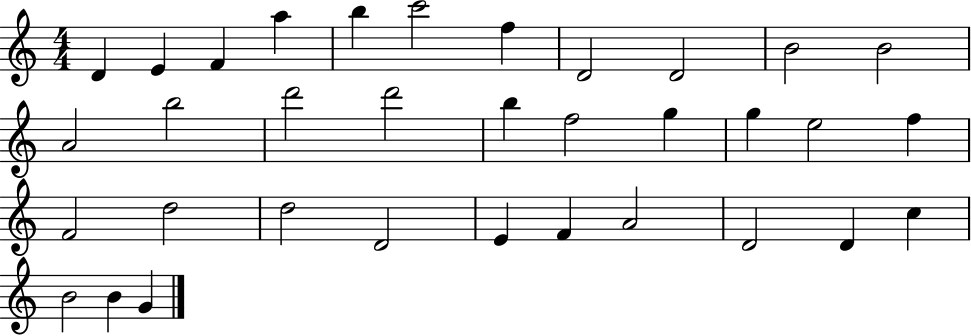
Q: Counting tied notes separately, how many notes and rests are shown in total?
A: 34